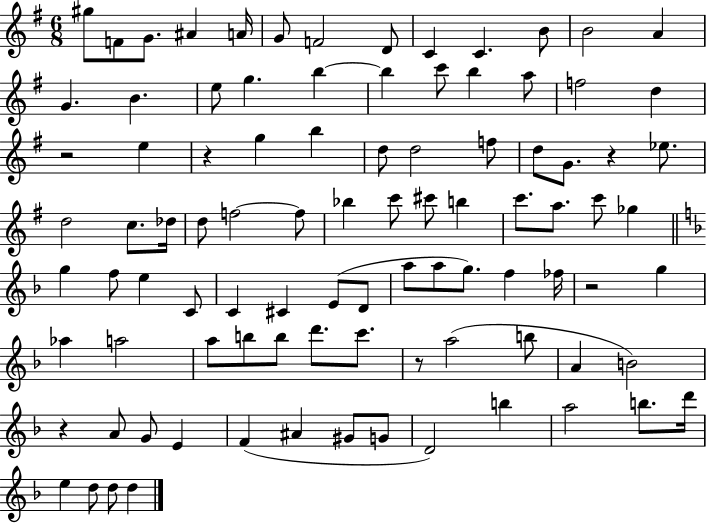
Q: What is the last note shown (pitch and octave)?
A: D5